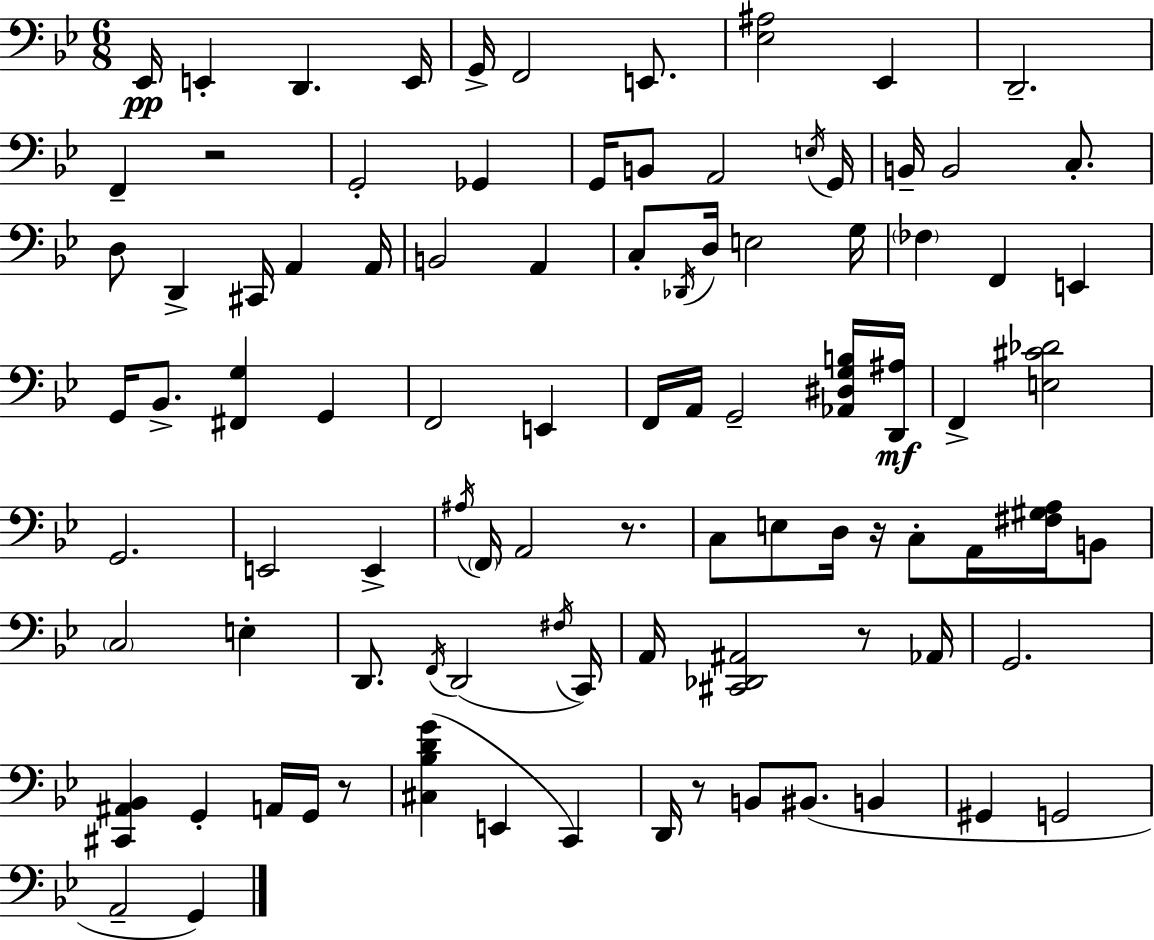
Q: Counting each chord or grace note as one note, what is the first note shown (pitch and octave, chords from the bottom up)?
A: Eb2